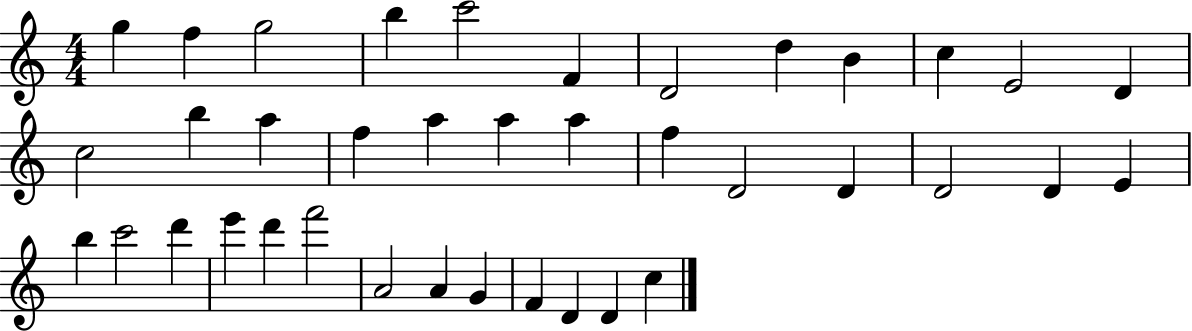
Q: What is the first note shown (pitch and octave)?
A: G5